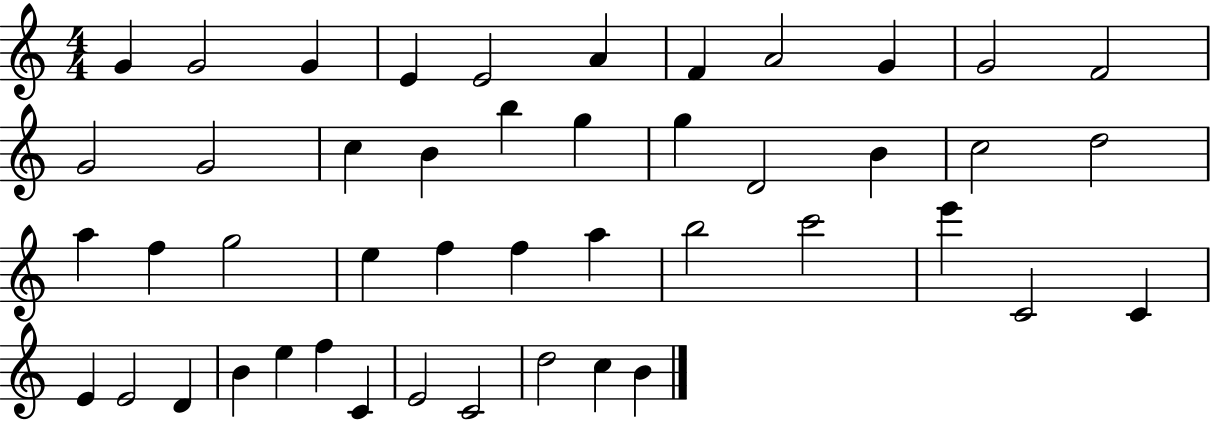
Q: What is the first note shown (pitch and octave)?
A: G4